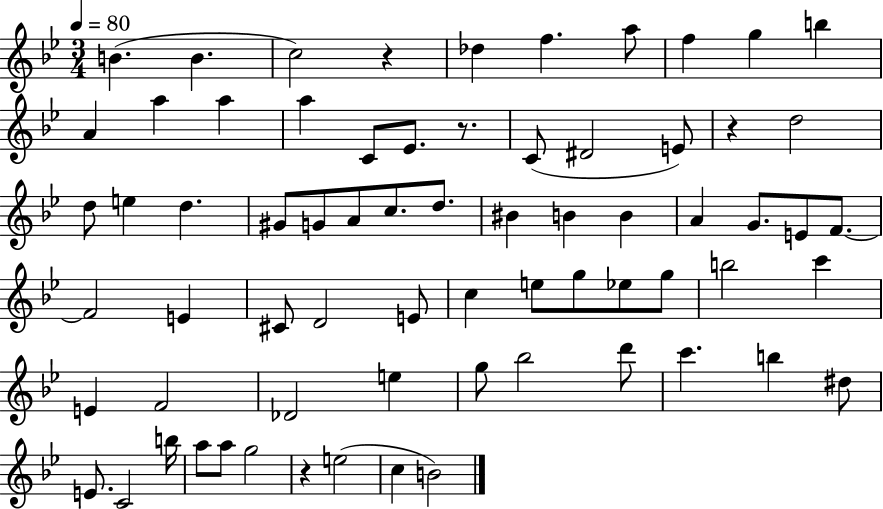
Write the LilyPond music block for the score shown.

{
  \clef treble
  \numericTimeSignature
  \time 3/4
  \key bes \major
  \tempo 4 = 80
  b'4.( b'4. | c''2) r4 | des''4 f''4. a''8 | f''4 g''4 b''4 | \break a'4 a''4 a''4 | a''4 c'8 ees'8. r8. | c'8( dis'2 e'8) | r4 d''2 | \break d''8 e''4 d''4. | gis'8 g'8 a'8 c''8. d''8. | bis'4 b'4 b'4 | a'4 g'8. e'8 f'8.~ | \break f'2 e'4 | cis'8 d'2 e'8 | c''4 e''8 g''8 ees''8 g''8 | b''2 c'''4 | \break e'4 f'2 | des'2 e''4 | g''8 bes''2 d'''8 | c'''4. b''4 dis''8 | \break e'8. c'2 b''16 | a''8 a''8 g''2 | r4 e''2( | c''4 b'2) | \break \bar "|."
}